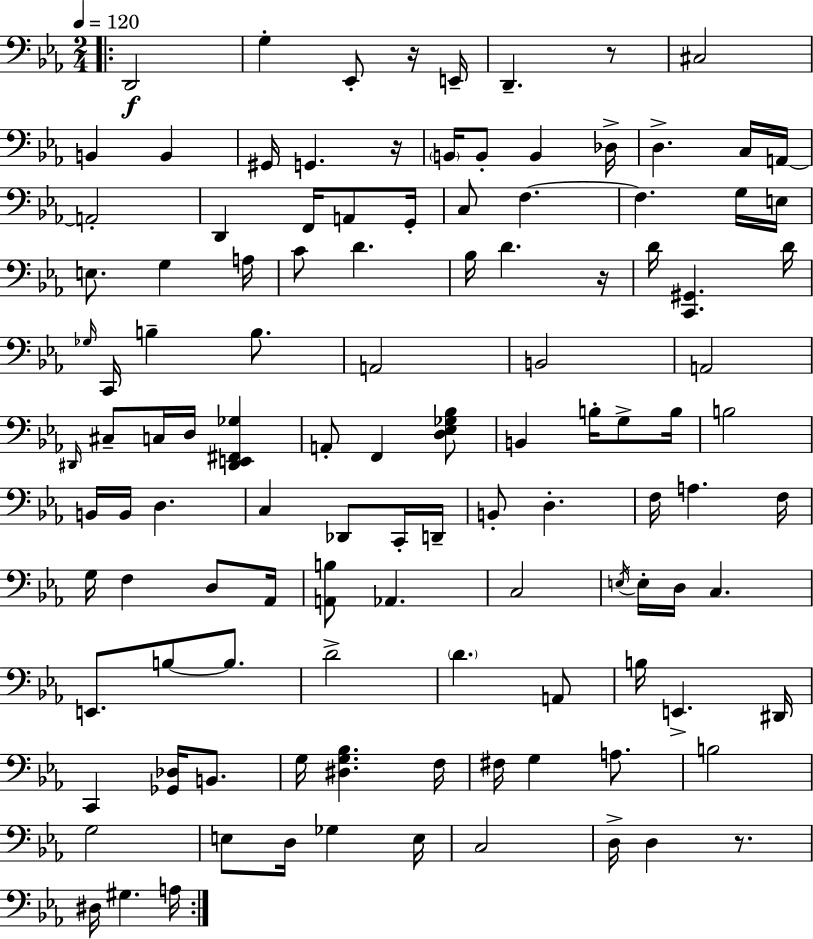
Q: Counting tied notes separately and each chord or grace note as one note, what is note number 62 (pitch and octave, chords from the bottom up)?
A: Db2